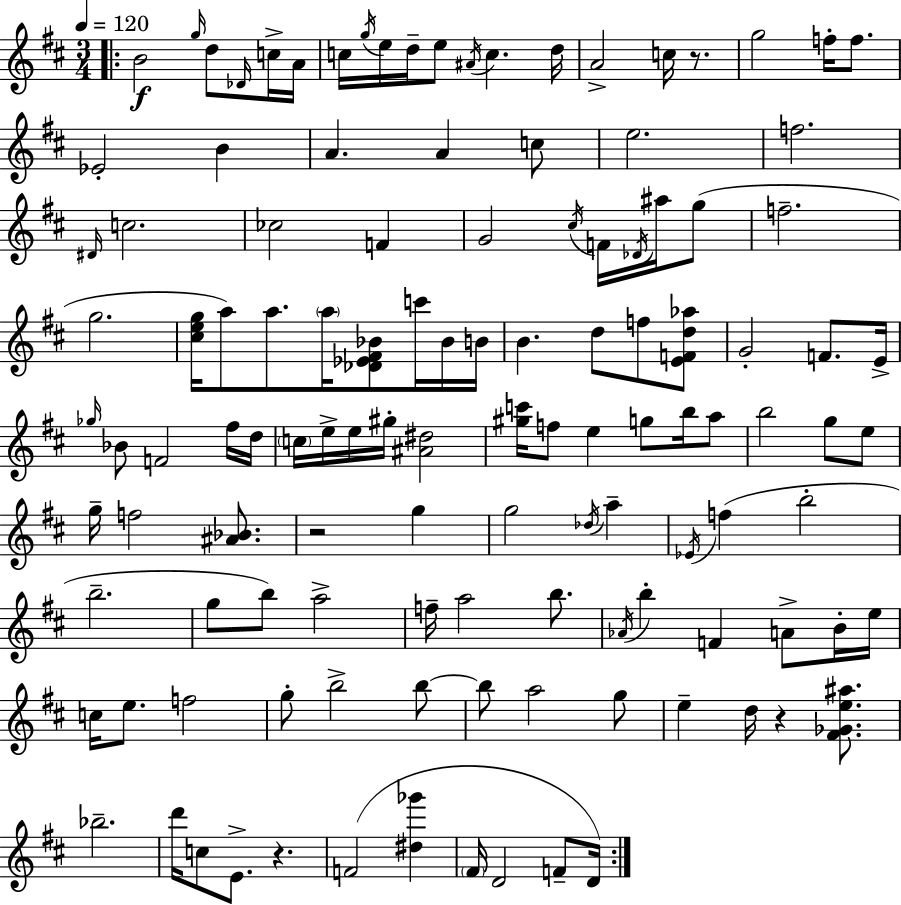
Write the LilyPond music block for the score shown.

{
  \clef treble
  \numericTimeSignature
  \time 3/4
  \key d \major
  \tempo 4 = 120
  \repeat volta 2 { \bar ".|:" b'2\f \grace { g''16 } d''8 \grace { des'16 } c''16-> a'16 | c''16 \acciaccatura { g''16 } e''16 d''16-- e''8 \acciaccatura { ais'16 } c''4. d''16 | a'2-> c''16 r8. | g''2 f''16-. f''8. | \break ees'2-. b'4 | a'4. a'4 c''8 | e''2. | f''2. | \break \grace { dis'16 } c''2. | ces''2 f'4 | g'2 \acciaccatura { cis''16 } f'16 \acciaccatura { des'16 } ais''16 g''8( | f''2.-- | \break g''2. | <cis'' e'' g''>16 a''8) a''8. \parenthesize a''16 <des' ees' fis' bes'>8 c'''16 bes'16 b'16 | b'4. d''8 f''8 <e' f' d'' aes''>8 | g'2-. f'8. e'16-> | \break \grace { ges''16 } bes'8 f'2 fis''16 d''16 | \parenthesize c''16 e''16-> e''16 gis''16-. <ais' dis''>2 | <gis'' c'''>16 f''8 e''4 g''8 b''16 a''8 | b''2 g''8 e''8 | \break g''16-- f''2 <ais' bes'>8. | r2 g''4 | g''2 \acciaccatura { des''16 } a''4-- | \acciaccatura { ees'16 }( f''4 b''2-. | \break b''2.-- | g''8 b''8) a''2-> | f''16-- a''2 b''8. | \acciaccatura { aes'16 } b''4-. f'4 a'8-> b'16-. e''16 | \break c''16 e''8. f''2 | g''8-. b''2-> b''8~ | b''8 a''2 g''8 | e''4-- d''16 r4 <fis' ges' e'' ais''>8. | \break bes''2.-- | d'''16 c''8 e'8.-> r4. | f'2( <dis'' ges'''>4 | \parenthesize fis'16 d'2 f'8-- d'16) | \break }
}